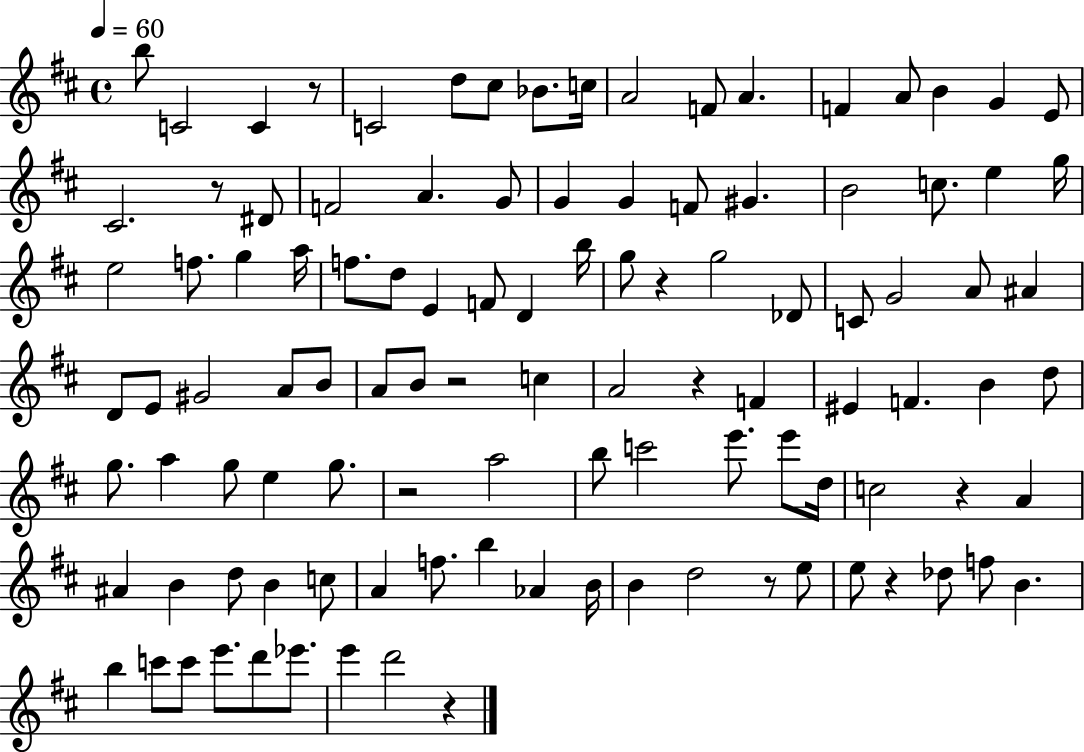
{
  \clef treble
  \time 4/4
  \defaultTimeSignature
  \key d \major
  \tempo 4 = 60
  b''8 c'2 c'4 r8 | c'2 d''8 cis''8 bes'8. c''16 | a'2 f'8 a'4. | f'4 a'8 b'4 g'4 e'8 | \break cis'2. r8 dis'8 | f'2 a'4. g'8 | g'4 g'4 f'8 gis'4. | b'2 c''8. e''4 g''16 | \break e''2 f''8. g''4 a''16 | f''8. d''8 e'4 f'8 d'4 b''16 | g''8 r4 g''2 des'8 | c'8 g'2 a'8 ais'4 | \break d'8 e'8 gis'2 a'8 b'8 | a'8 b'8 r2 c''4 | a'2 r4 f'4 | eis'4 f'4. b'4 d''8 | \break g''8. a''4 g''8 e''4 g''8. | r2 a''2 | b''8 c'''2 e'''8. e'''8 d''16 | c''2 r4 a'4 | \break ais'4 b'4 d''8 b'4 c''8 | a'4 f''8. b''4 aes'4 b'16 | b'4 d''2 r8 e''8 | e''8 r4 des''8 f''8 b'4. | \break b''4 c'''8 c'''8 e'''8. d'''8 ees'''8. | e'''4 d'''2 r4 | \bar "|."
}